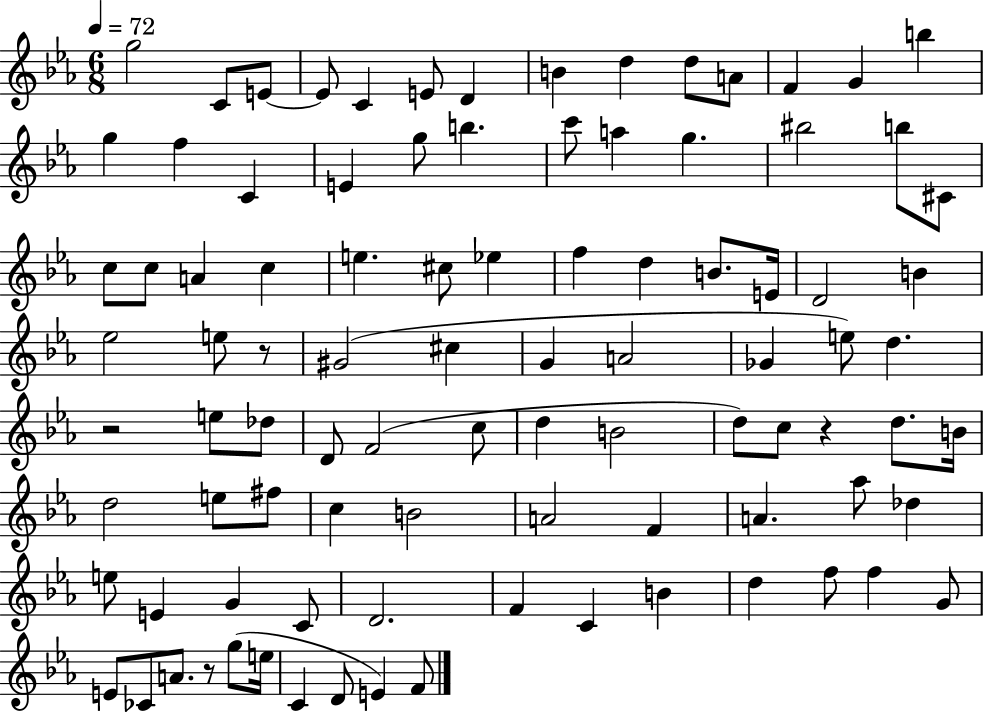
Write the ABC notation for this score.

X:1
T:
M:6/8
L:1/8
Q:1/4=72
K:Eb
g4 C =E- | =E C2 =E D2 | =B2 d2 d =A | F2 G2 =b2 |
g2 f2 C2 | =E2 g =b3 | c' =a2 g3 | ^b4 =b ^C |
c c =A2 c2 | =e3 ^c _e2 | f2 d2 =B3/2 =E/2 | D4 =B2 |
e4 =e z | (^G4 ^c2 | G2 =A4 | _G2 =e) d3 |
z4 =e _d | D (F4 c | d2 =B4 | d) c z2 d3/2 =B/2 |
d4 =e ^f | c2 =B4 | =A4 F2 | =A3 _a _d2 |
=e =E2 G2 C | D6 | F2 C2 =B2 | d2 f f2 G |
=E _C =A3/2 z (g =e/2 | C2 D =E2) F |]